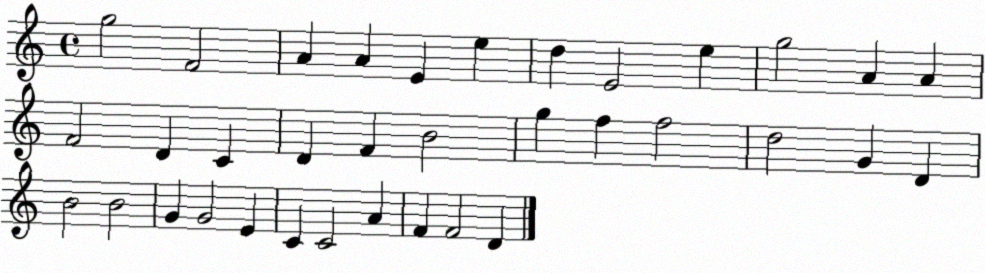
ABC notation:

X:1
T:
M:C
L:1/8
K:C
g4 F4 | A2 A2 E2 e2 | d2 E4 e2 | g4 A2 A2 |
F4 D2 C2 | D2 F2 B4 | g2 f2 f4 | d4 G2 D2 |
B4 B4 | G2 G4 E2 | C2 C4 A2 | F2 F4 D2 |]